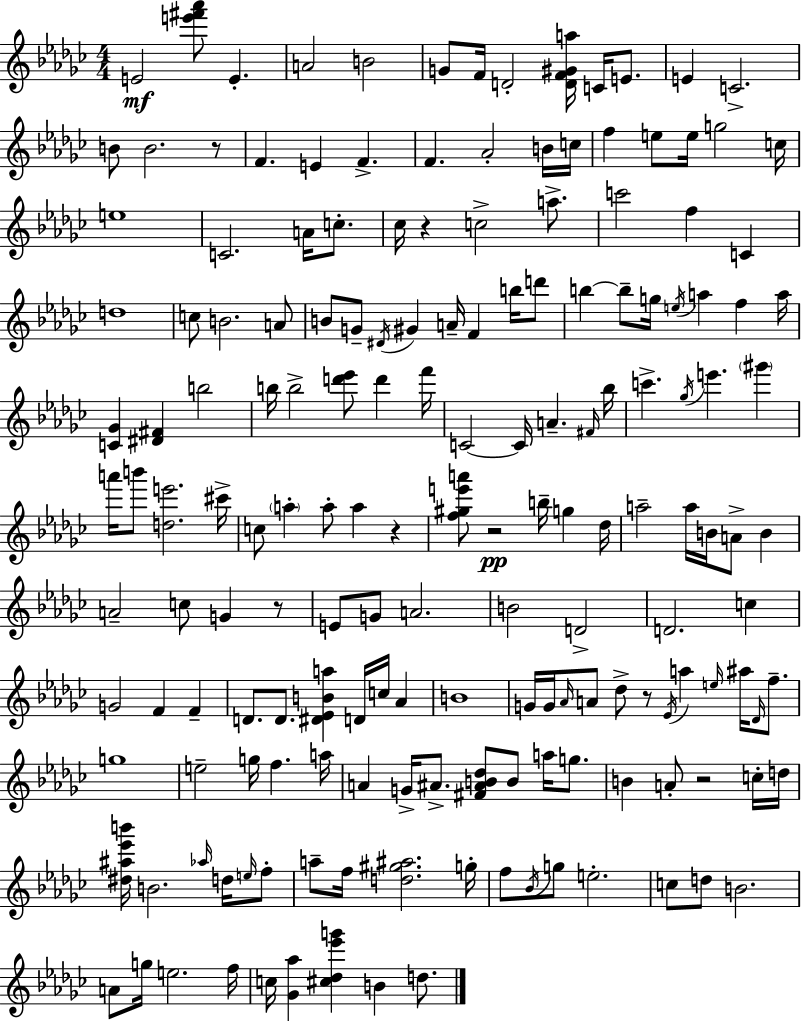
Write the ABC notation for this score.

X:1
T:
M:4/4
L:1/8
K:Ebm
!mf!=E4 [=e'^f'a'] .=E3 | =A4 =B4 | =G F/2 .=D4 [=DF^G=a]/2 =C/2 =E3/2 | =E2 !accent!=C6 |
=B =B6 z | F3 =E2 !accent!F3 | F3 .A4 =B/2 =c/2 | f2 =e =e/2 =g4 =c/2 |
=e8 | =C6 =A/2 .=c3/2 | c/2 z2 !accent!=c4 !accent!=a3/2 | =c'4 f2 =C2 |
=d8 | =c =B6 =A | =B !tenuto!=G {/^D/2} ^G2 !tenuto!=A/2 F2 =b/2 =d' | =b2- !tenuto!=b =g/2 {/=e/2} =a2 f2 =a/2 |
[=CG]2 [^D^F]2 =b4 | =b/2 !accent!=b4 [=d'e'] =d'2 f'/2 | =C4- =C/2 !tenuto!=A3 {^F/2} b/2 | !accent!=c'3 {/g/2} =e'3 ^g'2 |
=a'/2 =b' [=d=e']6 !accent!^c'/2 | =c .=a2 .=a =a2 z2 | [f^g=e'=a'] !pp!z4 !tenuto!=b/2 =g2 d/2 | !tenuto!=a4 =a/2 =B/2 !accent!=A =B2 |
!tenuto!=A4 =c =G2 z | =E =G =A6 | =B4 !accent!=D4 | =D6 =c2 |
=G4 F2 !tenuto!F2 | =D3/2 =D3/2 [^DE=B=a]2 =D/2 =c/2 _A2 | =B8 | =G/2 =G/2 {A/2} =A !accent!d z {/E/2} =a2 {=e/2} ^a/2 {D/2} !tenuto!f3/2 |
=g8 | !tenuto!=e4 =g/2 f3 =a/2 | =A2 !accent!=G/2 !accent!^A3/2 [^F^A=Bd] =B =a/2 =g3/2 | =B2 .=A z4 .=c/2 =d/2 |
[^d^ae'=b']/2 =B6 {_a/2} =d/2 {=e/2} .f | !tenuto!=a f/2 [=d^g^a]6 .=g/2 | f {/B/2} =g .=e6 | =c =d =B6 |
=A =g/2 =e6 f/2 | =c/2 [Ga]2 [^cde'=g']2 =B2 =d3/2 |]